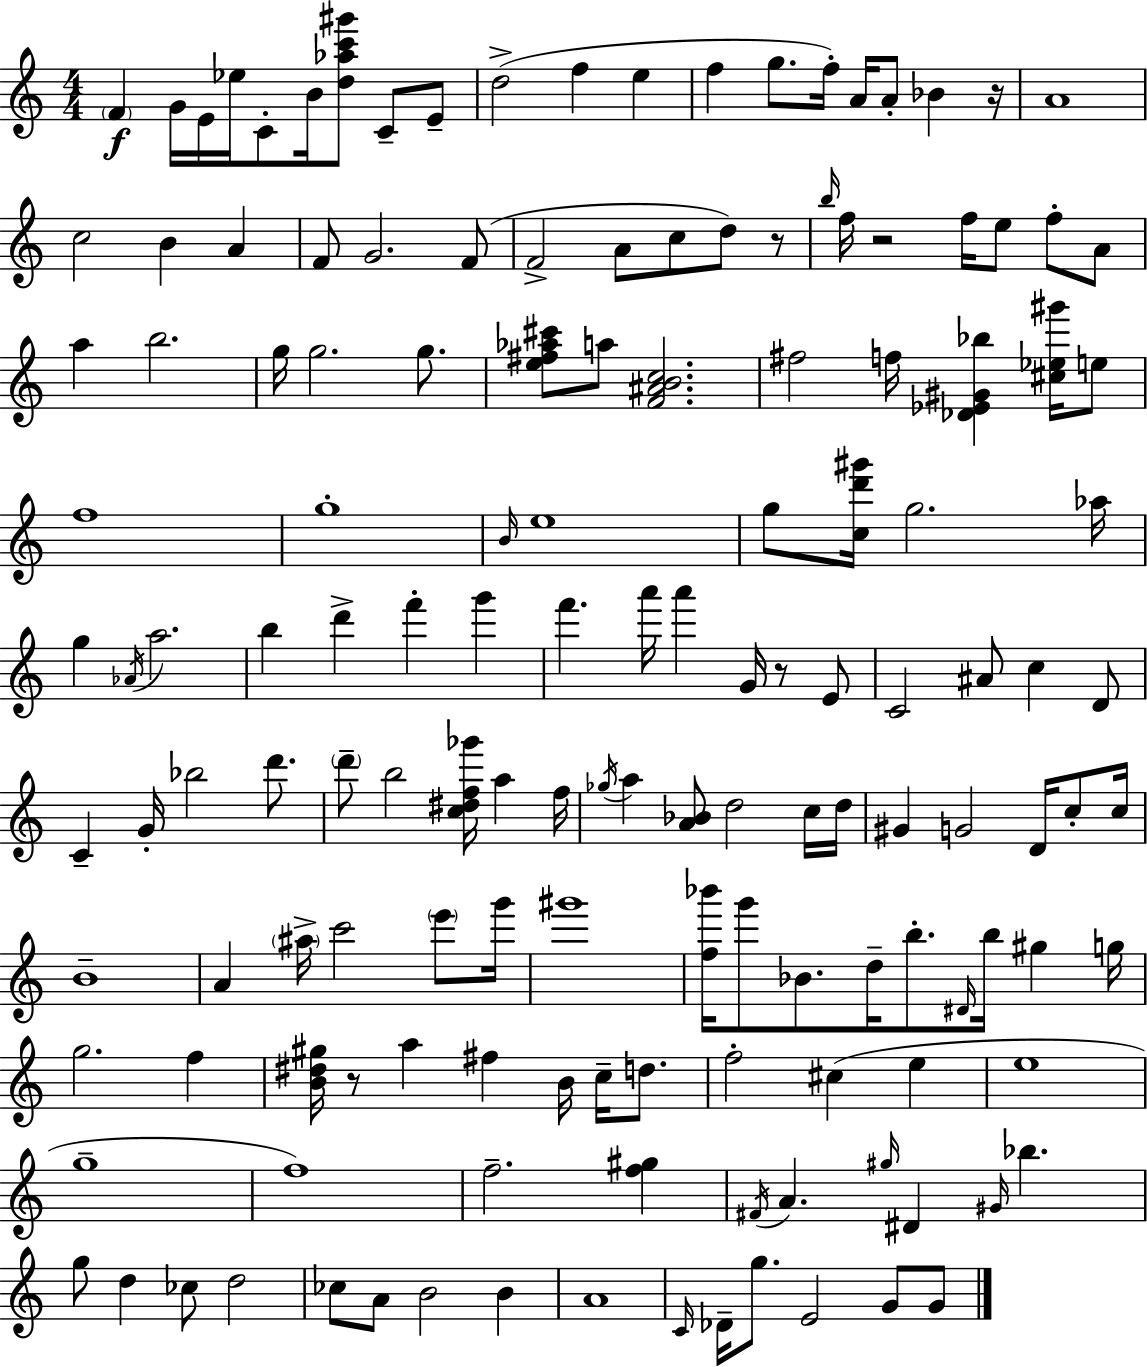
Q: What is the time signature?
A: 4/4